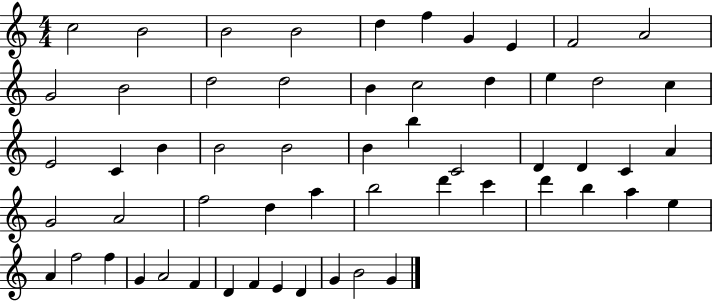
C5/h B4/h B4/h B4/h D5/q F5/q G4/q E4/q F4/h A4/h G4/h B4/h D5/h D5/h B4/q C5/h D5/q E5/q D5/h C5/q E4/h C4/q B4/q B4/h B4/h B4/q B5/q C4/h D4/q D4/q C4/q A4/q G4/h A4/h F5/h D5/q A5/q B5/h D6/q C6/q D6/q B5/q A5/q E5/q A4/q F5/h F5/q G4/q A4/h F4/q D4/q F4/q E4/q D4/q G4/q B4/h G4/q